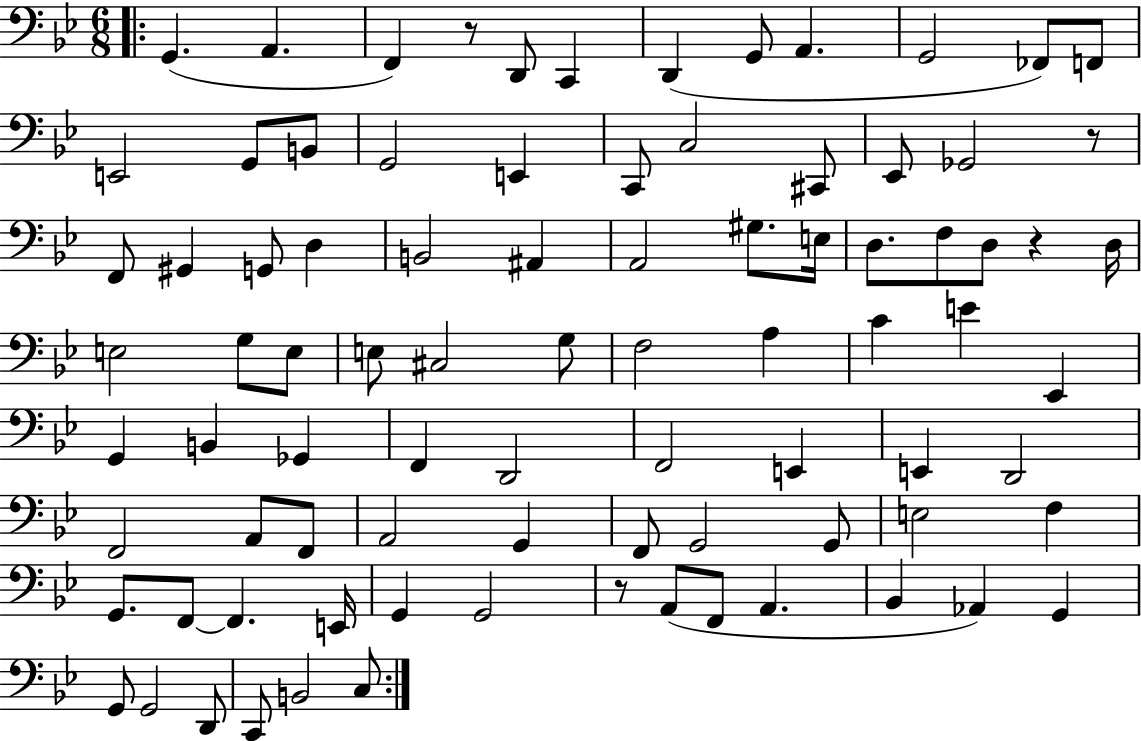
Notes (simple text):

G2/q. A2/q. F2/q R/e D2/e C2/q D2/q G2/e A2/q. G2/h Fb2/e F2/e E2/h G2/e B2/e G2/h E2/q C2/e C3/h C#2/e Eb2/e Gb2/h R/e F2/e G#2/q G2/e D3/q B2/h A#2/q A2/h G#3/e. E3/s D3/e. F3/e D3/e R/q D3/s E3/h G3/e E3/e E3/e C#3/h G3/e F3/h A3/q C4/q E4/q Eb2/q G2/q B2/q Gb2/q F2/q D2/h F2/h E2/q E2/q D2/h F2/h A2/e F2/e A2/h G2/q F2/e G2/h G2/e E3/h F3/q G2/e. F2/e F2/q. E2/s G2/q G2/h R/e A2/e F2/e A2/q. Bb2/q Ab2/q G2/q G2/e G2/h D2/e C2/e B2/h C3/e